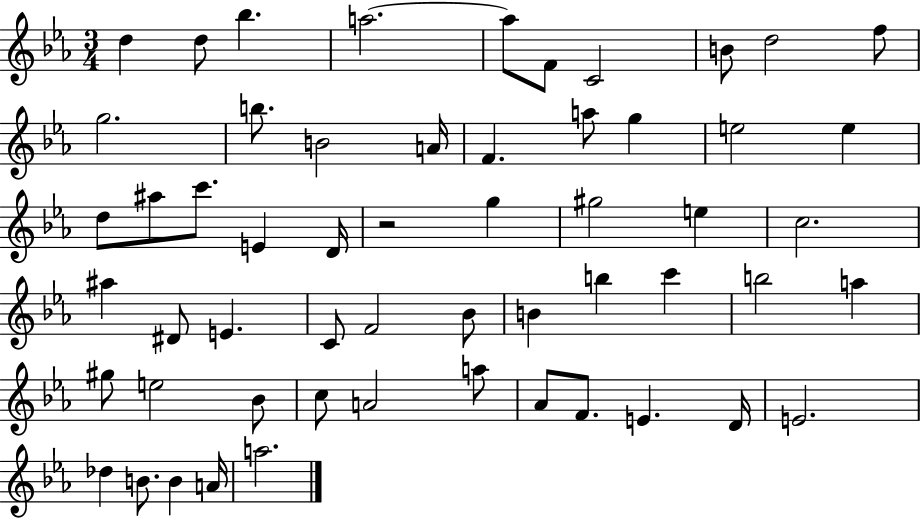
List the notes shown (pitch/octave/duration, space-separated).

D5/q D5/e Bb5/q. A5/h. A5/e F4/e C4/h B4/e D5/h F5/e G5/h. B5/e. B4/h A4/s F4/q. A5/e G5/q E5/h E5/q D5/e A#5/e C6/e. E4/q D4/s R/h G5/q G#5/h E5/q C5/h. A#5/q D#4/e E4/q. C4/e F4/h Bb4/e B4/q B5/q C6/q B5/h A5/q G#5/e E5/h Bb4/e C5/e A4/h A5/e Ab4/e F4/e. E4/q. D4/s E4/h. Db5/q B4/e. B4/q A4/s A5/h.